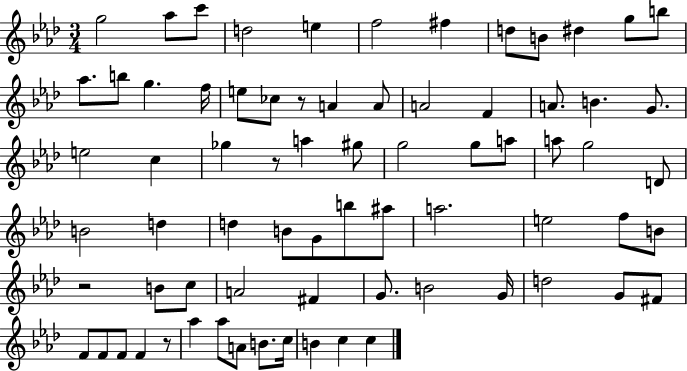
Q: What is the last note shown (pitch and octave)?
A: C5